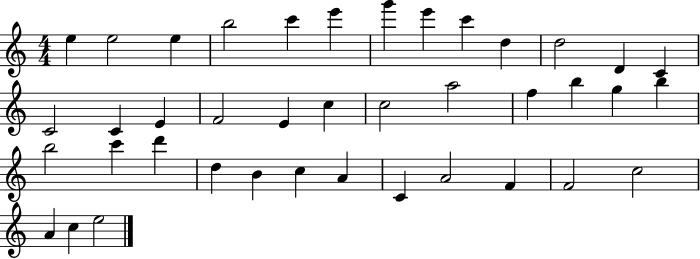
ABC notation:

X:1
T:
M:4/4
L:1/8
K:C
e2 e4 e2 | b4 c'2 e'2 | g'2 e'2 c'2 d2 | d4 D2 C2 |
C4 C2 E2 | F4 E2 c2 | c4 a4 | f2 b2 g2 b2 |
b4 c'2 d'2 | d2 B2 c2 A2 | C2 A4 F2 | F4 c4 |
A2 c2 e4 |]